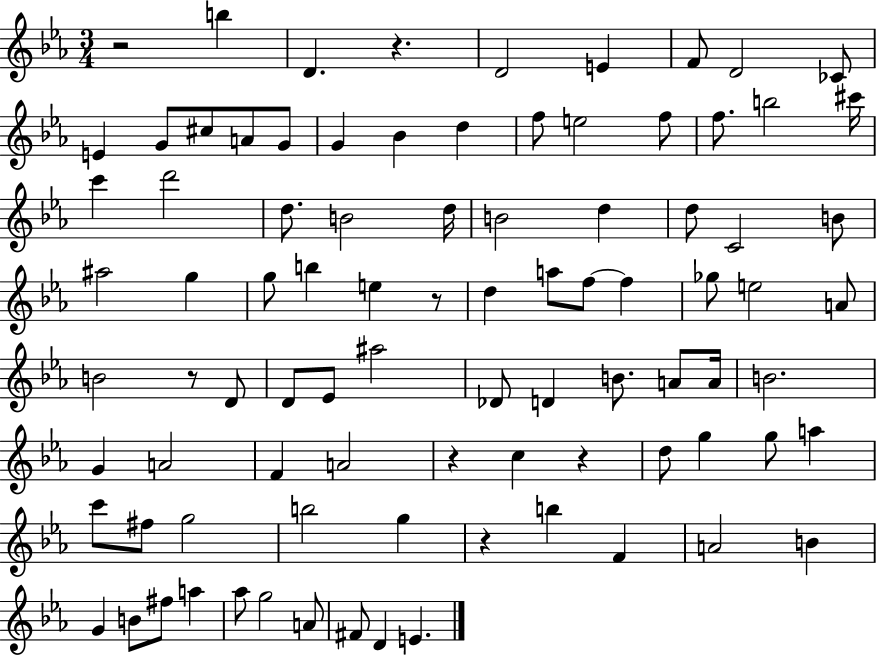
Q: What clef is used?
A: treble